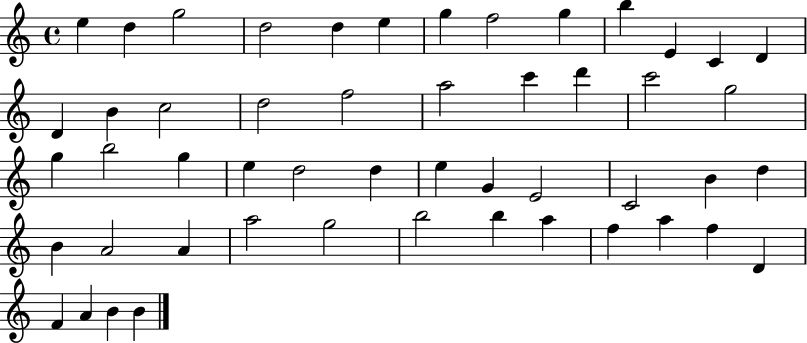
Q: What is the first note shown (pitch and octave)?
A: E5